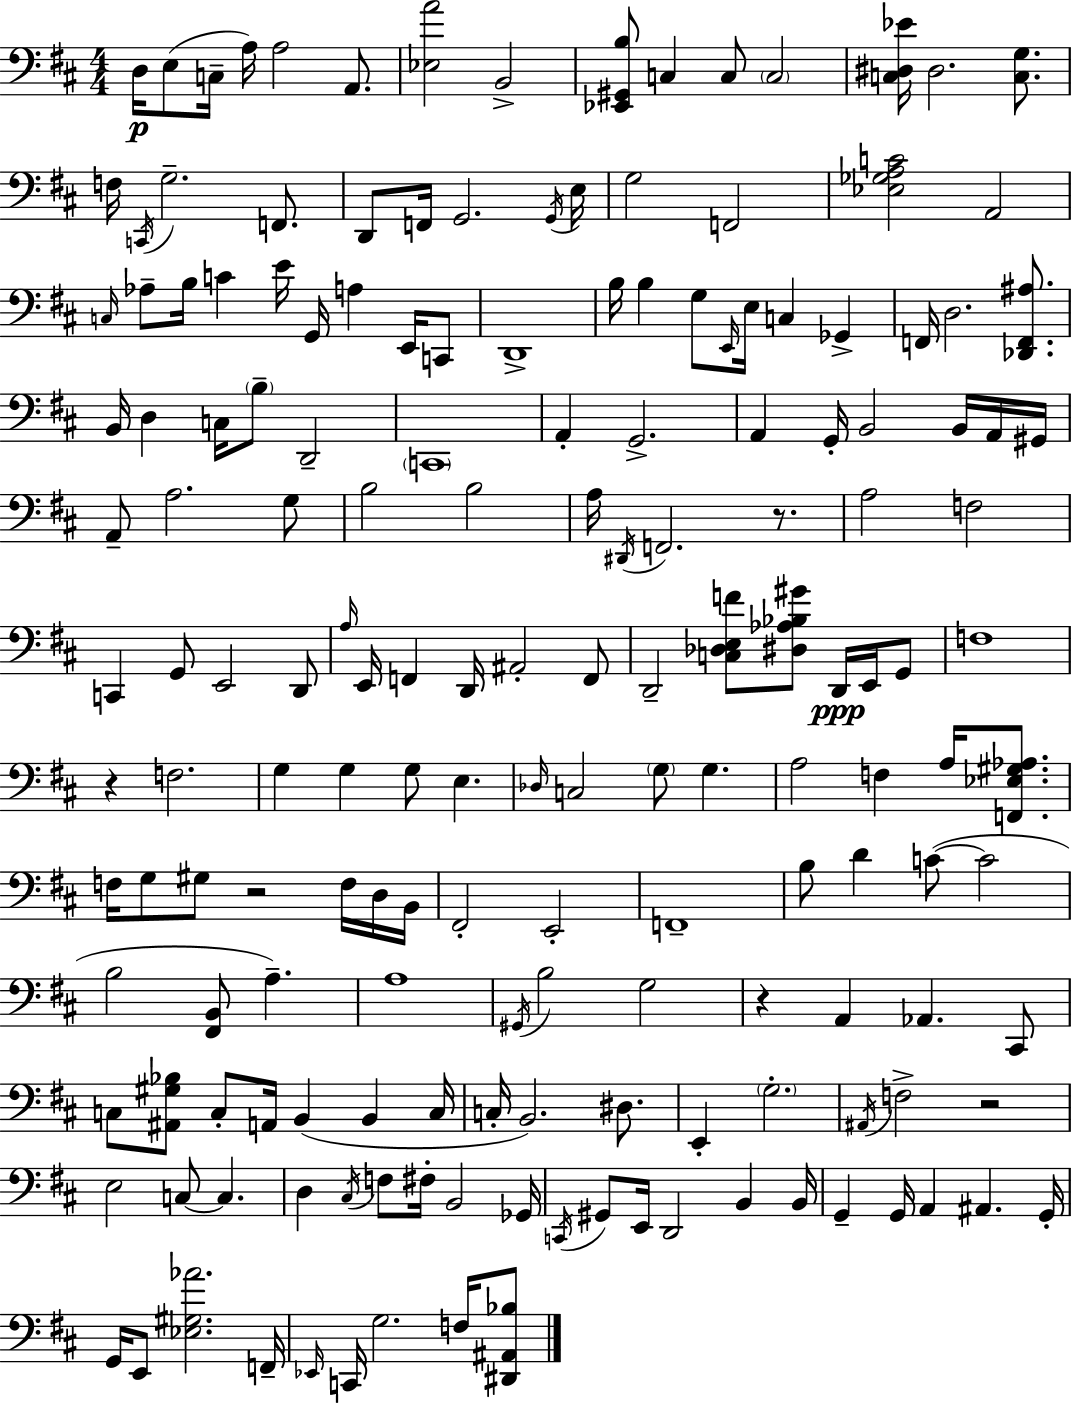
D3/s E3/e C3/s A3/s A3/h A2/e. [Eb3,A4]/h B2/h [Eb2,G#2,B3]/e C3/q C3/e C3/h [C3,D#3,Eb4]/s D#3/h. [C3,G3]/e. F3/s {C2/s} G3/h. F2/e. D2/e F2/s G2/h. {G2/s} E3/s G3/h F2/h [Eb3,Gb3,A3,C4]/h A2/h {C3/s} Ab3/e B3/s C4/q E4/s G2/s A3/q E2/s C2/e D2/w B3/s B3/q G3/e {E2/s} E3/s C3/q Gb2/q F2/s D3/h. [Db2,F2,A#3]/e. B2/s D3/q C3/s B3/e D2/h C2/w A2/q G2/h. A2/q G2/s B2/h B2/s A2/s G#2/s A2/e A3/h. G3/e B3/h B3/h A3/s {D#2/s} F2/h. R/e. A3/h F3/h C2/q G2/e E2/h D2/e {A3/s} E2/s F2/q D2/s A#2/h F2/e D2/h [C3,Db3,E3,F4]/e [D#3,Ab3,Bb3,G#4]/e D2/s E2/s G2/e F3/w R/q F3/h. G3/q G3/q G3/e E3/q. {Db3/s} C3/h G3/e G3/q. A3/h F3/q A3/s [F2,Eb3,G#3,Ab3]/e. F3/s G3/e G#3/e R/h F3/s D3/s B2/s F#2/h E2/h F2/w B3/e D4/q C4/e C4/h B3/h [F#2,B2]/e A3/q. A3/w {G#2/s} B3/h G3/h R/q A2/q Ab2/q. C#2/e C3/e [A#2,G#3,Bb3]/e C3/e A2/s B2/q B2/q C3/s C3/s B2/h. D#3/e. E2/q G3/h. {A#2/s} F3/h R/h E3/h C3/e C3/q. D3/q {C#3/s} F3/e F#3/s B2/h Gb2/s {C2/s} G#2/e E2/s D2/h B2/q B2/s G2/q G2/s A2/q A#2/q. G2/s G2/s E2/e [Eb3,G#3,Ab4]/h. F2/s {Eb2/s} C2/s G3/h. F3/s [D#2,A#2,Bb3]/e